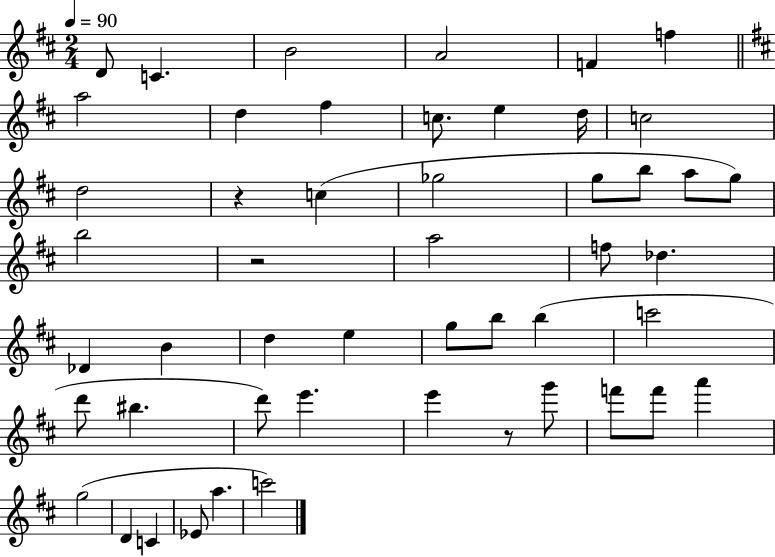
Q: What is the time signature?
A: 2/4